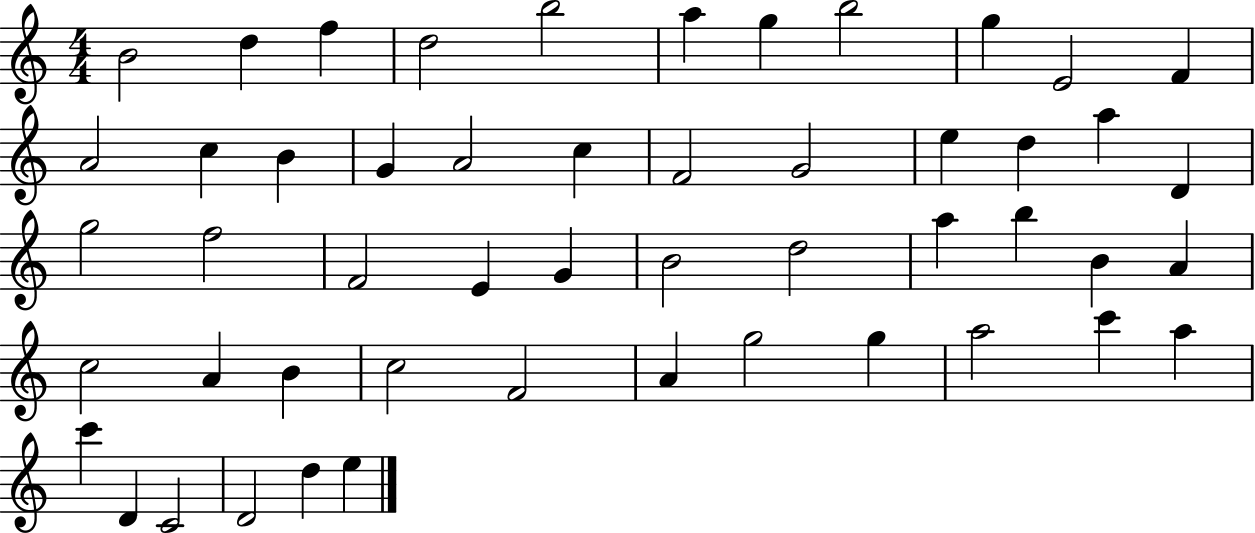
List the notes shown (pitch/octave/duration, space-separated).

B4/h D5/q F5/q D5/h B5/h A5/q G5/q B5/h G5/q E4/h F4/q A4/h C5/q B4/q G4/q A4/h C5/q F4/h G4/h E5/q D5/q A5/q D4/q G5/h F5/h F4/h E4/q G4/q B4/h D5/h A5/q B5/q B4/q A4/q C5/h A4/q B4/q C5/h F4/h A4/q G5/h G5/q A5/h C6/q A5/q C6/q D4/q C4/h D4/h D5/q E5/q